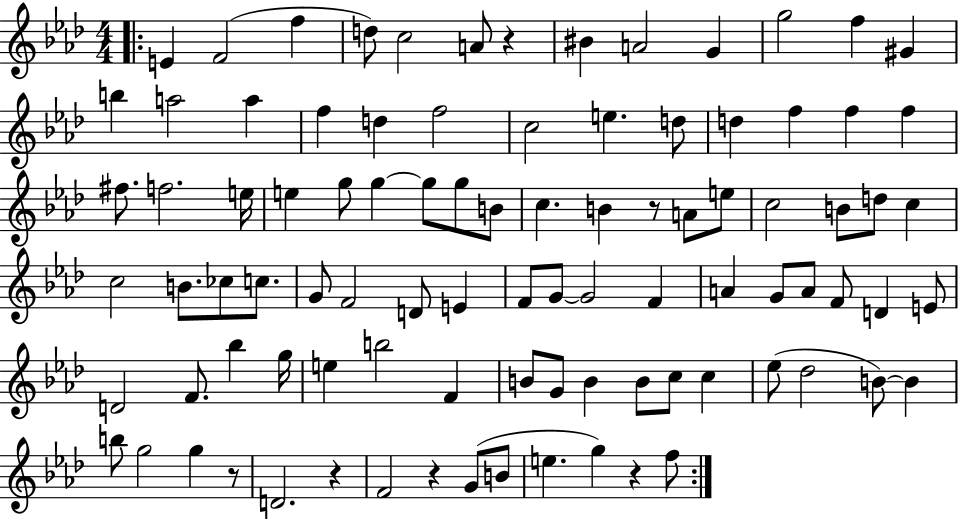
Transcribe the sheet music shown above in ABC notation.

X:1
T:
M:4/4
L:1/8
K:Ab
|: =E2 (F4 f2 | =d) c4 =A z2 | ^B2 =A4 G2 | g4 f2 ^G2 |
=b2 =a4 =a2 | f2 =d2 f4 | c4 =e3 =d | =d2 f2 f2 f2 |
^f3/2 =f6 =e/2 | =e2 g g2- g g =B | c3 =B2 z =A =e | c4 =B =d c2 |
c4 =B3/2 _c =c3/2 | G F4 =D =E2 | F G- G4 F2 | =A2 G =A F =D2 =E |
=D4 F3/2 b2 g/2 | =e2 =b4 F2 | =B G =B2 =B c c2 | (e d4 =B-) =B2 |
=b g4 g2 z | =D6 z2 | F4 z2 (G =B | =e3 g2) z2 f :|